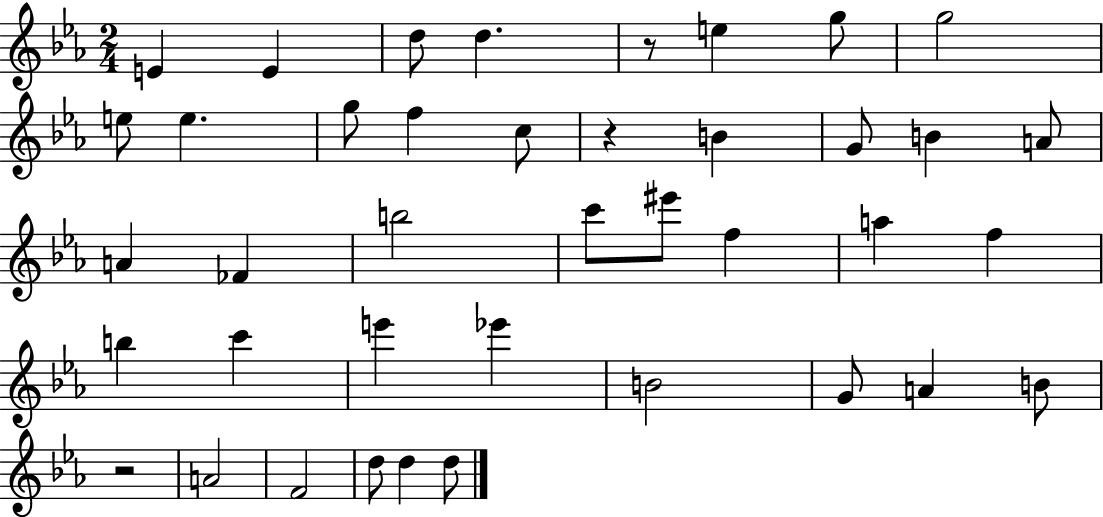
{
  \clef treble
  \numericTimeSignature
  \time 2/4
  \key ees \major
  e'4 e'4 | d''8 d''4. | r8 e''4 g''8 | g''2 | \break e''8 e''4. | g''8 f''4 c''8 | r4 b'4 | g'8 b'4 a'8 | \break a'4 fes'4 | b''2 | c'''8 eis'''8 f''4 | a''4 f''4 | \break b''4 c'''4 | e'''4 ees'''4 | b'2 | g'8 a'4 b'8 | \break r2 | a'2 | f'2 | d''8 d''4 d''8 | \break \bar "|."
}